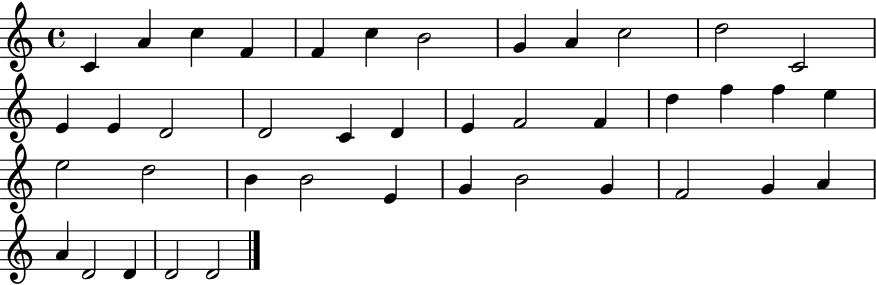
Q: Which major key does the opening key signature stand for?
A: C major